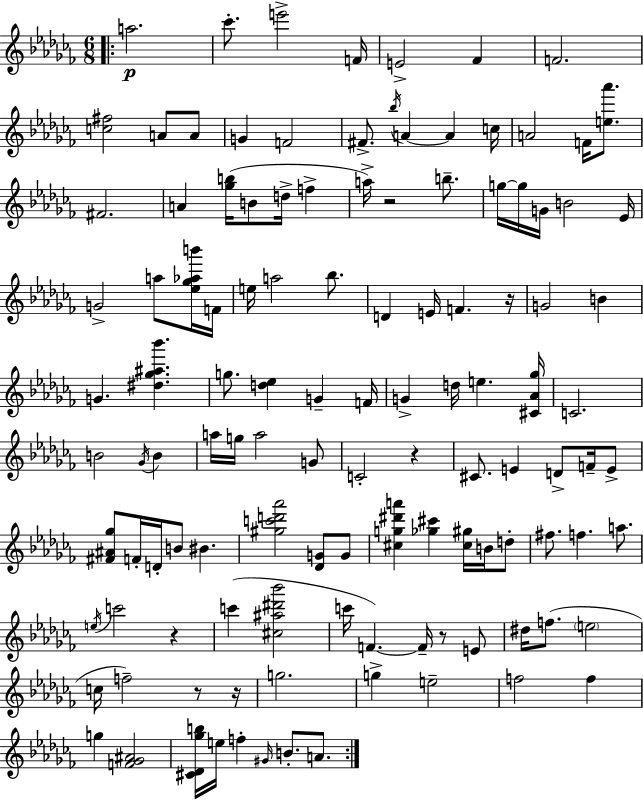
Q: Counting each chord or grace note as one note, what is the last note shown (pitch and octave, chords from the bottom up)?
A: A4